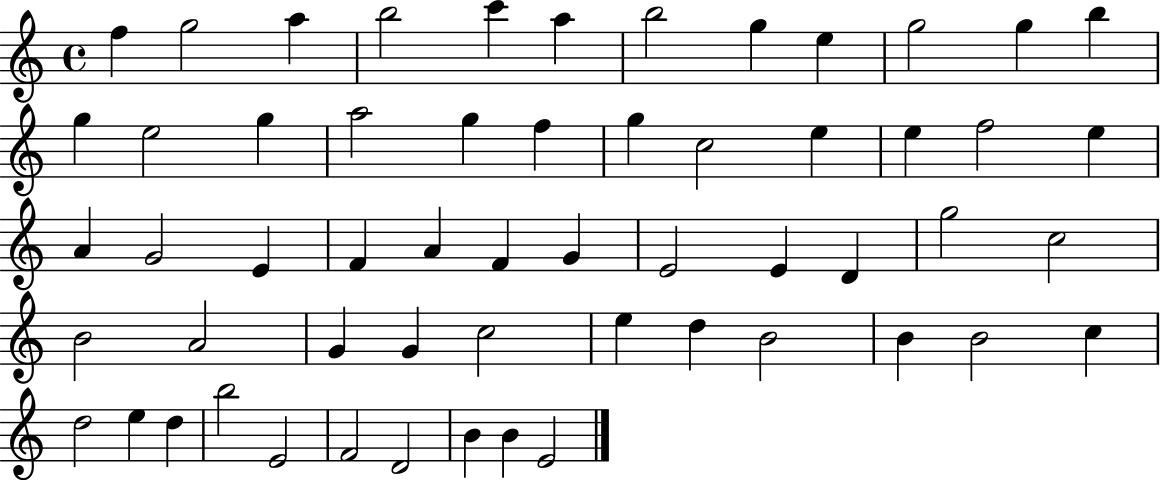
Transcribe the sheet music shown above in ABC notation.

X:1
T:
M:C
L:1/8
K:C
f2 g4 a2 | b4 c'2 a2 | b4 g2 e2 | g4 g2 b2 |
g2 e4 g2 | a4 g2 f2 | g2 c4 e2 | e2 f4 e2 |
A2 G4 E2 | F2 A2 F2 G2 | E4 E2 D2 | g4 c4 |
B4 A4 | G2 G2 c4 | e2 d2 B4 | B2 B4 c2 |
d4 e2 d2 | b4 E4 | F4 D4 | B2 B2 E4 |]